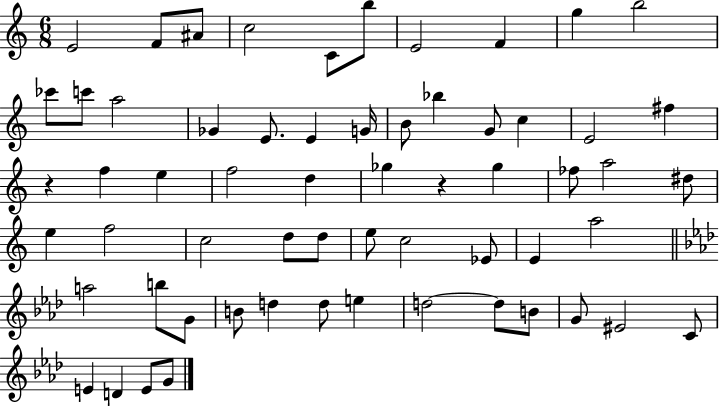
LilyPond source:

{
  \clef treble
  \numericTimeSignature
  \time 6/8
  \key c \major
  e'2 f'8 ais'8 | c''2 c'8 b''8 | e'2 f'4 | g''4 b''2 | \break ces'''8 c'''8 a''2 | ges'4 e'8. e'4 g'16 | b'8 bes''4 g'8 c''4 | e'2 fis''4 | \break r4 f''4 e''4 | f''2 d''4 | ges''4 r4 ges''4 | fes''8 a''2 dis''8 | \break e''4 f''2 | c''2 d''8 d''8 | e''8 c''2 ees'8 | e'4 a''2 | \break \bar "||" \break \key aes \major a''2 b''8 g'8 | b'8 d''4 d''8 e''4 | d''2~ d''8 b'8 | g'8 eis'2 c'8 | \break e'4 d'4 e'8 g'8 | \bar "|."
}